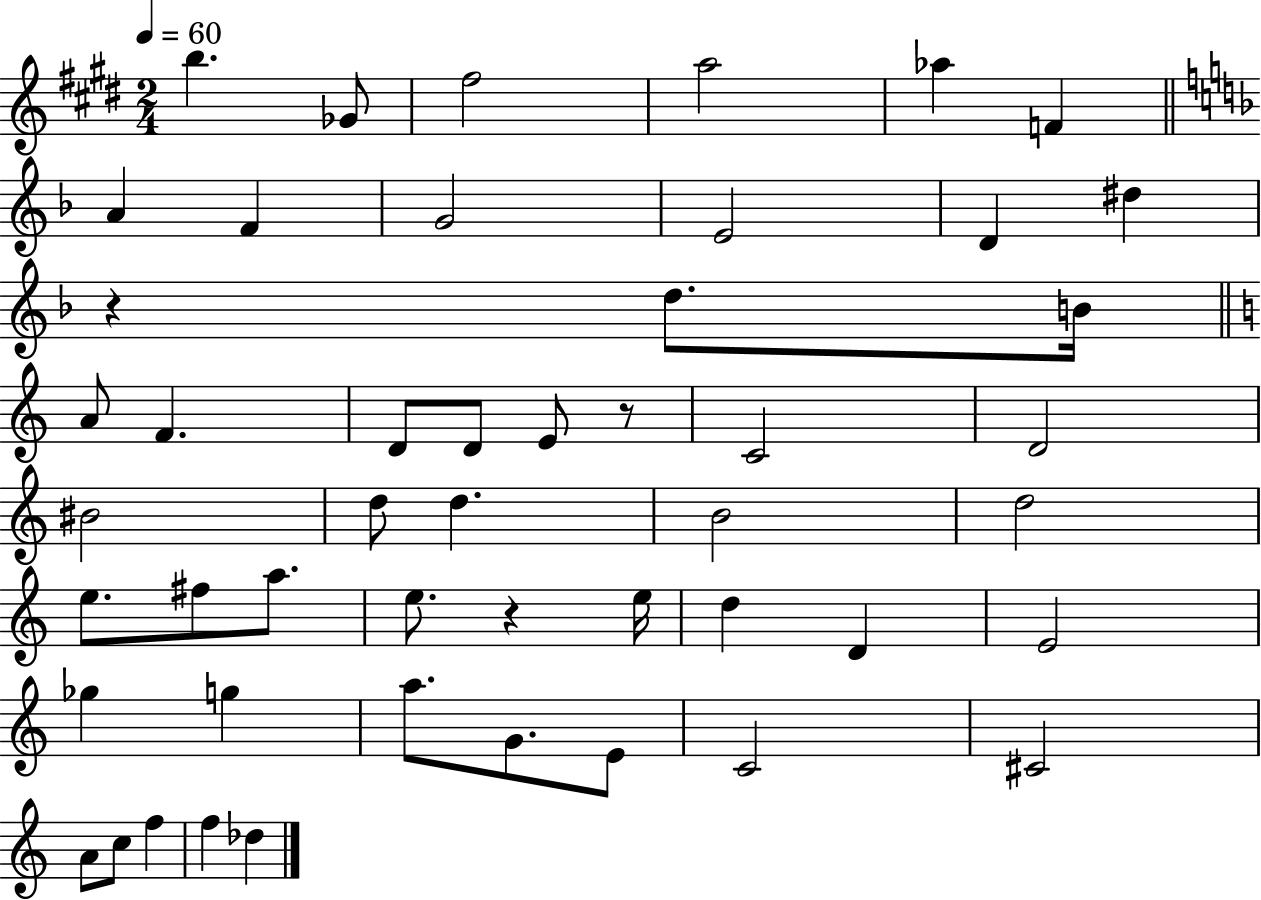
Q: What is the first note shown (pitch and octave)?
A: B5